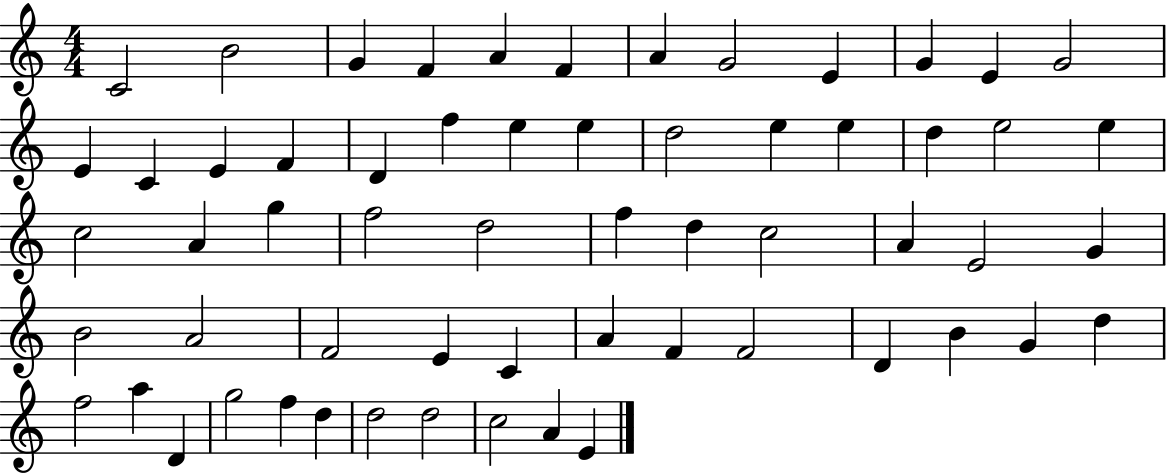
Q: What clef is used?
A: treble